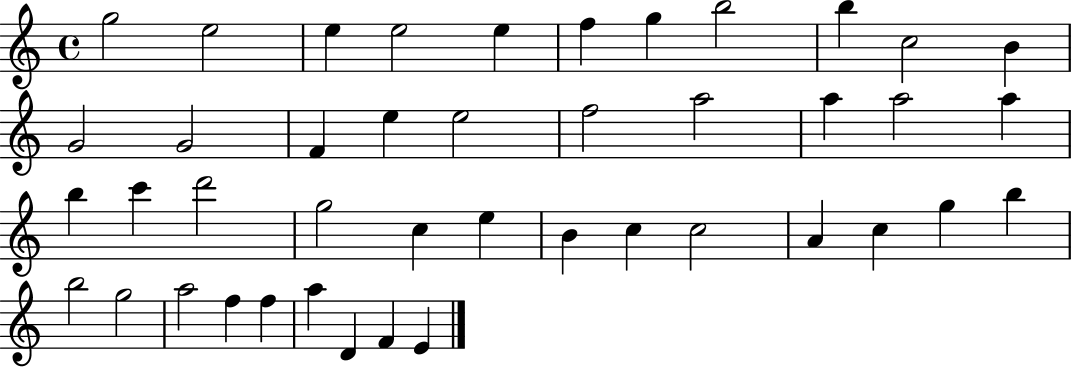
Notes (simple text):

G5/h E5/h E5/q E5/h E5/q F5/q G5/q B5/h B5/q C5/h B4/q G4/h G4/h F4/q E5/q E5/h F5/h A5/h A5/q A5/h A5/q B5/q C6/q D6/h G5/h C5/q E5/q B4/q C5/q C5/h A4/q C5/q G5/q B5/q B5/h G5/h A5/h F5/q F5/q A5/q D4/q F4/q E4/q